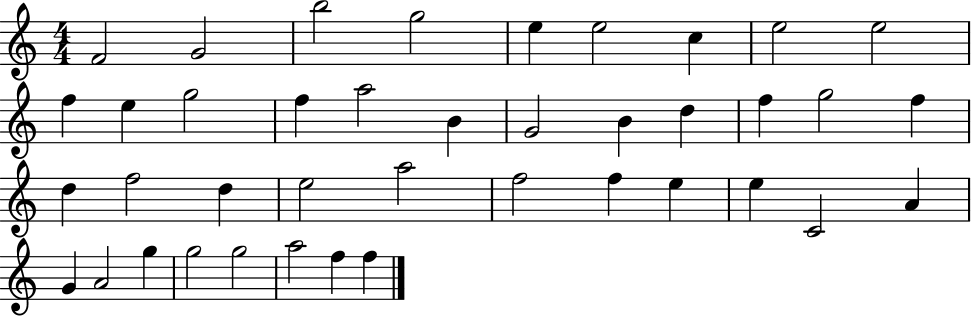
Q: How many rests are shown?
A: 0